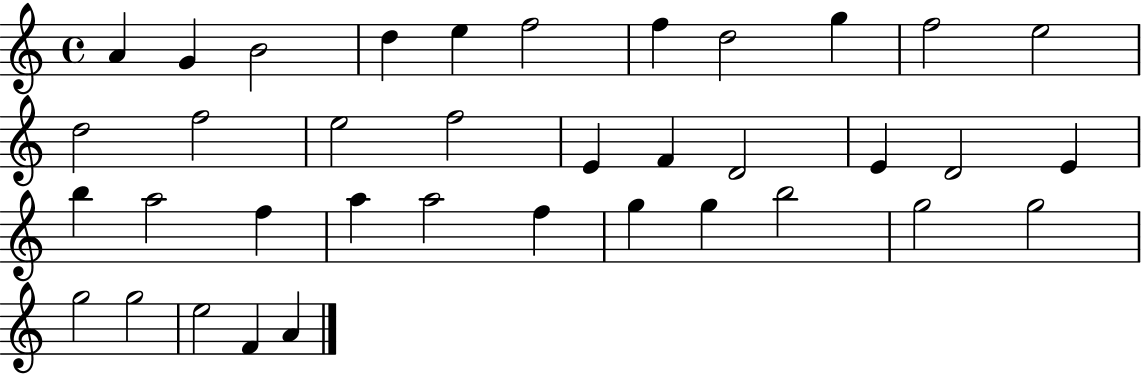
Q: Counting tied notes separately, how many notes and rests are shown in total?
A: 37